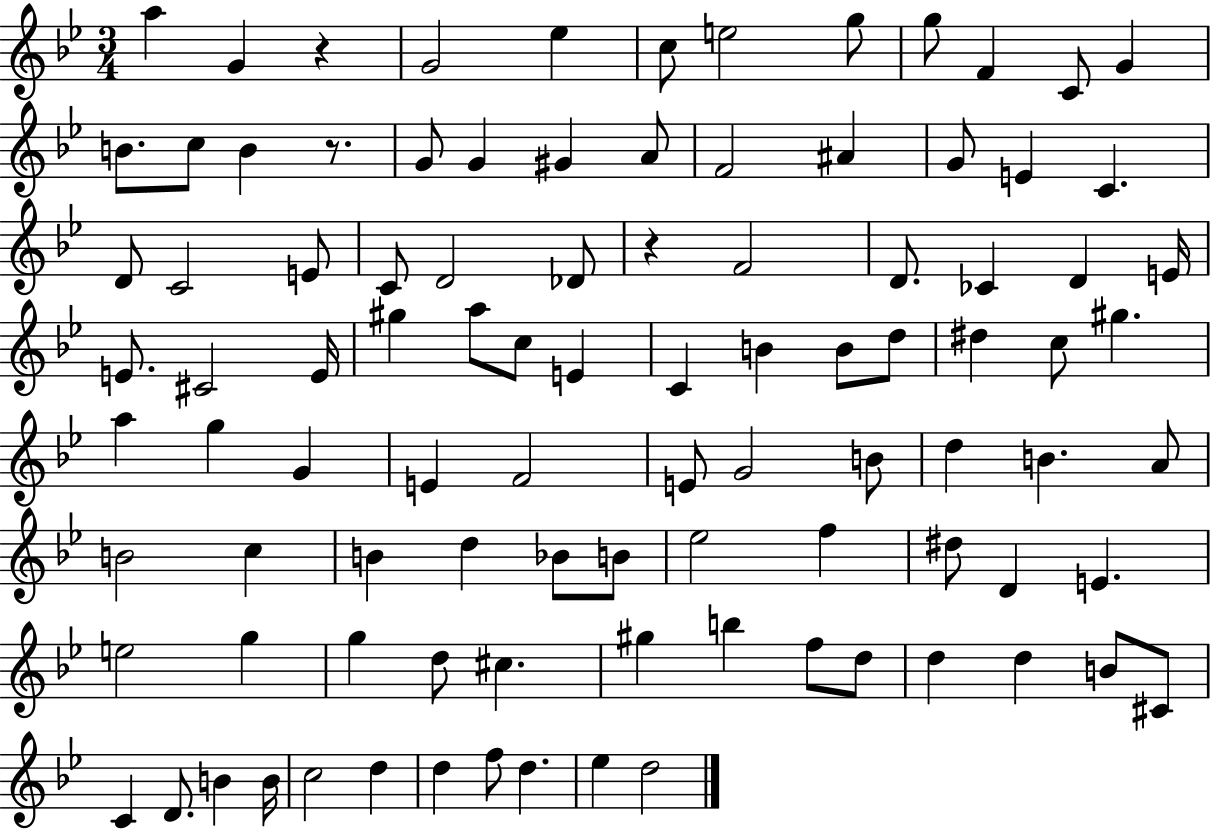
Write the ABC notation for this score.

X:1
T:
M:3/4
L:1/8
K:Bb
a2 G2 z2 | G4 e2 | c =e4 g | g F2 C G2 |
=B3/2 c =B2 z3/2 | G G2 ^G2 A | F4 ^A2 | G =E2 C3 |
D C4 =E | C D4 _D | z2 F4 | D3/2 _C2 D2 =E/2 |
=E3/2 ^C4 =E/2 | ^g2 a c =E2 | C2 =B2 =B d | ^d2 c ^g3 |
a2 g2 G2 | =E2 F4 | =E G4 =B | d2 =B3 A |
=B4 c2 | =B2 d2 _B =B | e4 f2 | ^d =D2 =E3 |
=e4 g2 | g2 d ^c3 | ^g2 =b2 f d | d2 d2 =B ^C |
C2 D3/2 =B2 =B/2 | c4 d2 | d2 f d3 | e2 d4 |]